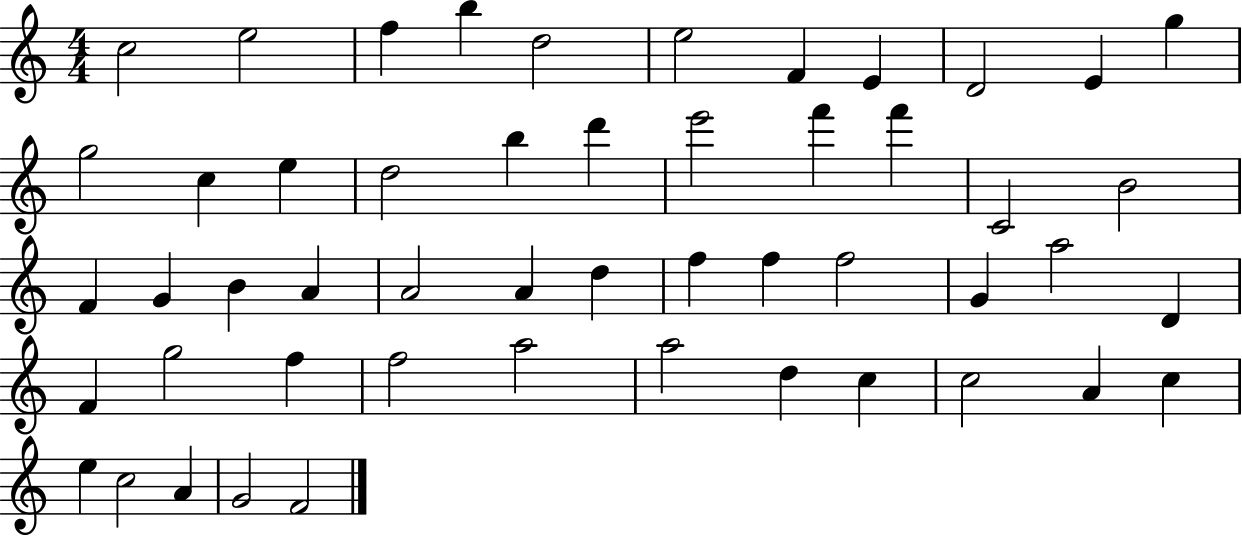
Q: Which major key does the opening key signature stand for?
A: C major